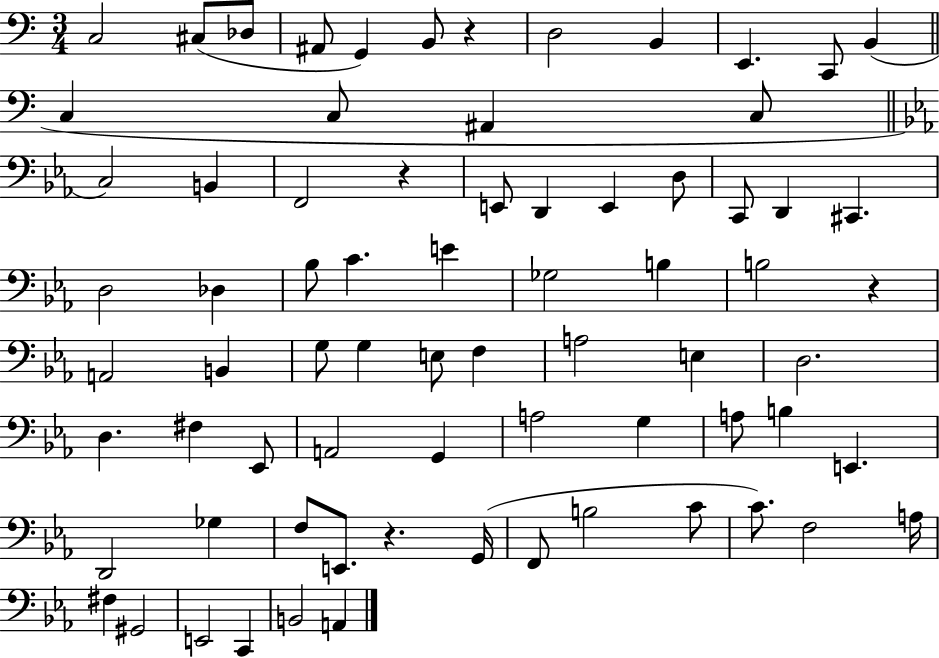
C3/h C#3/e Db3/e A#2/e G2/q B2/e R/q D3/h B2/q E2/q. C2/e B2/q C3/q C3/e A#2/q C3/e C3/h B2/q F2/h R/q E2/e D2/q E2/q D3/e C2/e D2/q C#2/q. D3/h Db3/q Bb3/e C4/q. E4/q Gb3/h B3/q B3/h R/q A2/h B2/q G3/e G3/q E3/e F3/q A3/h E3/q D3/h. D3/q. F#3/q Eb2/e A2/h G2/q A3/h G3/q A3/e B3/q E2/q. D2/h Gb3/q F3/e E2/e. R/q. G2/s F2/e B3/h C4/e C4/e. F3/h A3/s F#3/q G#2/h E2/h C2/q B2/h A2/q